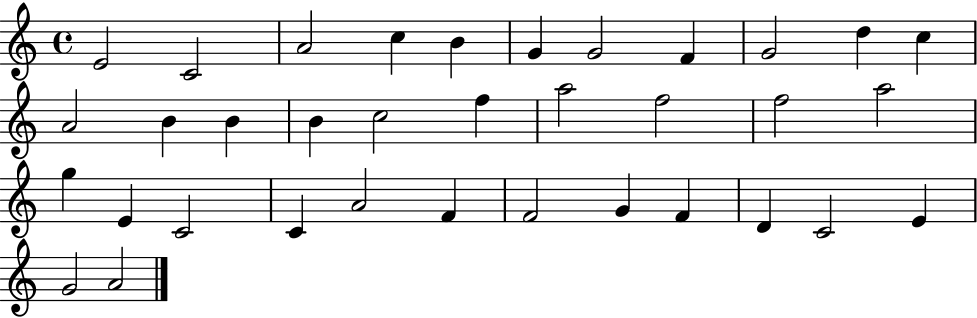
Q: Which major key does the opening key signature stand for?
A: C major